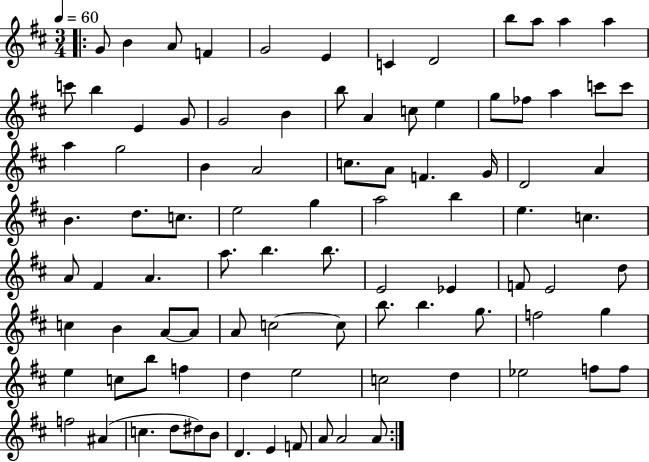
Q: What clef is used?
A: treble